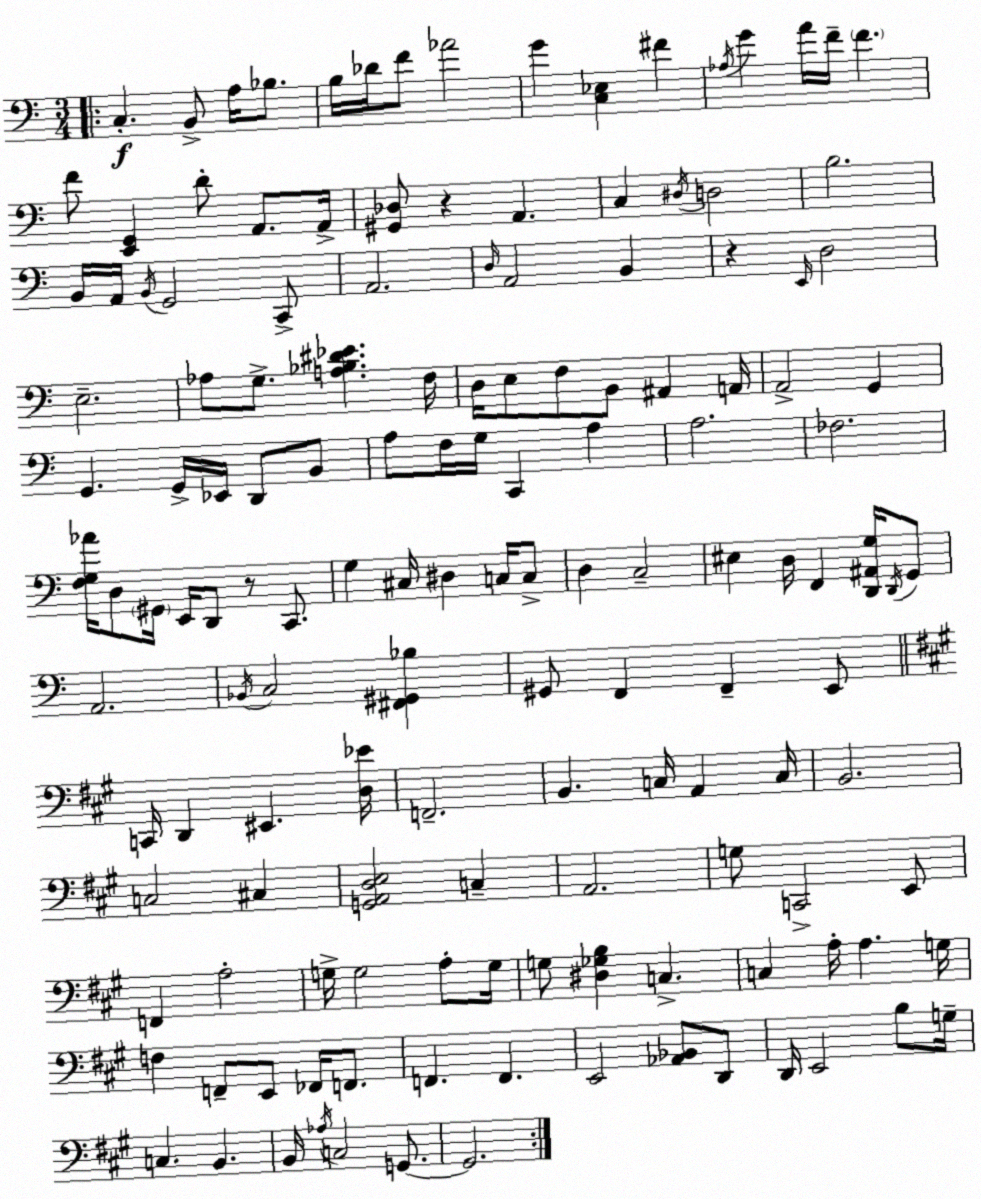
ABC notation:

X:1
T:
M:3/4
L:1/8
K:C clef=bass
|: !f!.C,3 !accent!B,, A,/2 _B,3/2 | B,/2 _D/2 F _A4 | G2 [C,_E,]2 ^F2 | {/_A,/2} G2 =A/2 !tenuto!F/2 F3 |
F [E,,G,,]2 .D A,,3/2 !accent!A,,/2 | [^G,,_D,] z2 A,,3 | C,2 {/^D,/2} =D,4 | B,6 |
B,,/2 A,,/2 {/B,,/2} G,,4 !accent!C,, | A,,6 | {D,/2} A,,4 B,,2 | z2 {E,,/2} D,4 |
!tenuto!E,6 | _A, !accent!G,3/2 [=A,_B,^D_E]3 F,/2 | D,/2 E, F, B,, ^A,,2 =A,,/2 | !accent!A,,4 G,,2 |
G,,3 !accent!G,,/2 _E,,/2 D,, B,, | A, F,/2 G,/2 C,,2 A,2 | A,6 | _F,6 |
[F,G,_A]/2 D, ^G,,/2 E,,/2 D,, z C,,3/2 | G,2 ^C,/2 ^D,2 =C,/2 !accent!=C, | D,2 !tenuto!C,4 | ^E,2 D,/2 F,,2 [D,,^A,,G,]/2 {/D,,/2} G,, |
A,,6 | {/_B,,/2} C,4 [^F,,^G,,_B,]2 | ^G,, F,,2 !tenuto!F,,2 E,, ||
K:A clef=bass
=C,,/2 D,,2 ^E,,3 [D,_E]/2 | !tenuto!=F,,6 | B,,3 =C,/2 A,,2 =C,/2 | B,,6 |
=C,4 ^C,2 | [=G,,A,,D,E,]4 !tenuto!=C,2 | A,,6 | =G, !accent!=C,,4 E,, |
=F,,2 .A,4 | !accent!=G,/2 =G,4 .A, =G,/2 | =G, [^D,_G,B,]2 !accent!=C,3 | =C,2 .A,/2 A,3 =G,/2 |
=F,2 !tenuto!=F,, E,, _F,,/2 =F,,3/2 | =F,,3 =F,,3 | E,,4 [_A,,_B,,] D,, | D,,/2 E,,4 B, !tenuto!=G,/2 |
=C,3 B,,3 | B,,/2 {/_A,/2} =C,4 =G,,3/2- | =G,,6 :|